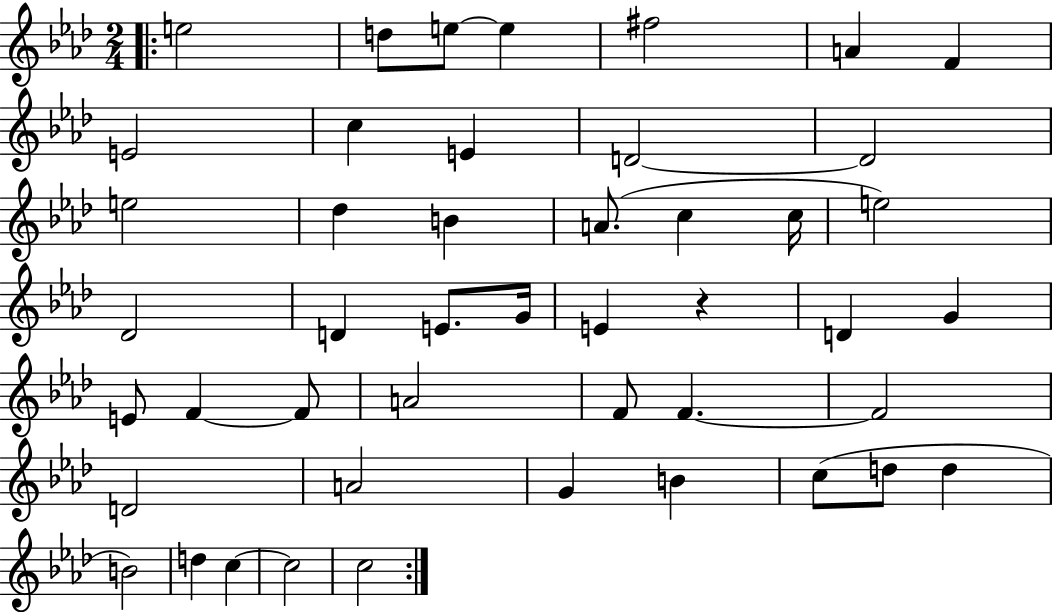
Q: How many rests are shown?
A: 1